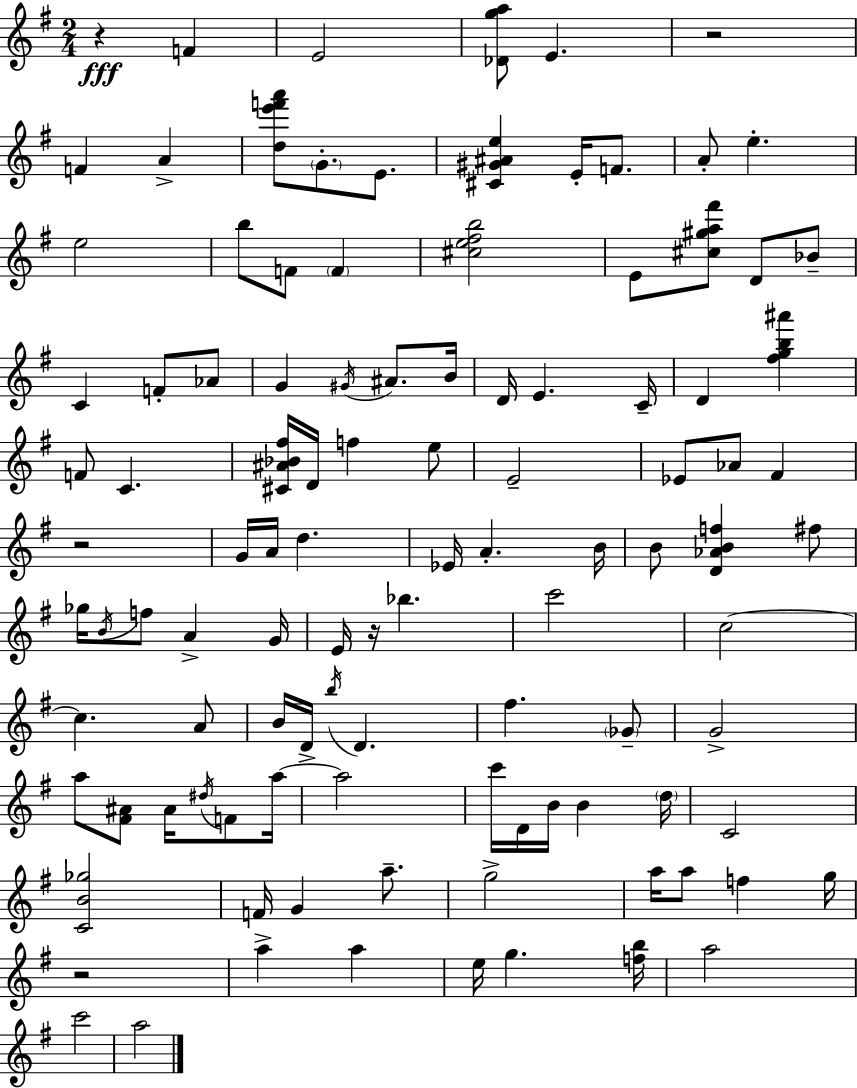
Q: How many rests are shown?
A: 5